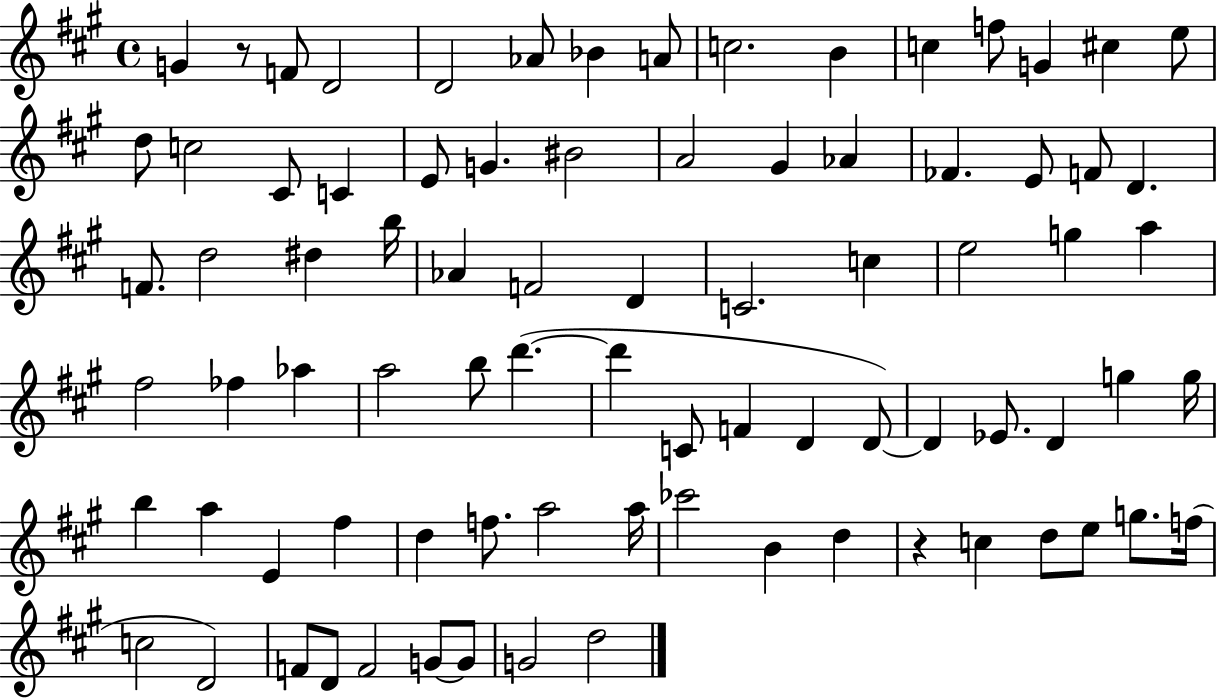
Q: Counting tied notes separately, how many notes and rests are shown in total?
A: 83